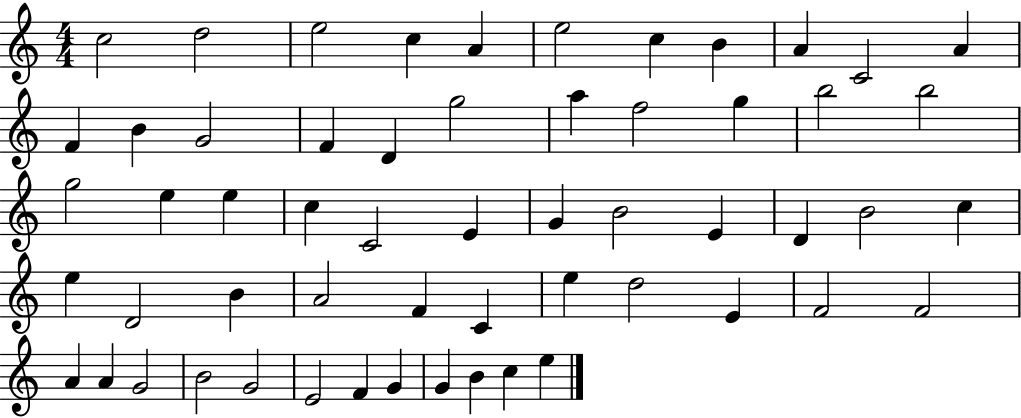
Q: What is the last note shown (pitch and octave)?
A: E5